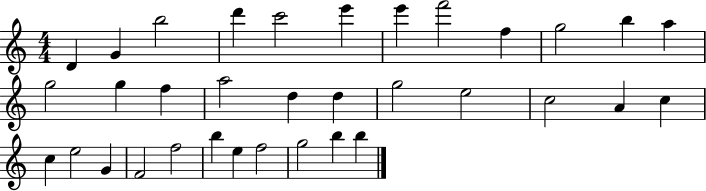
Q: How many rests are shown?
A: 0